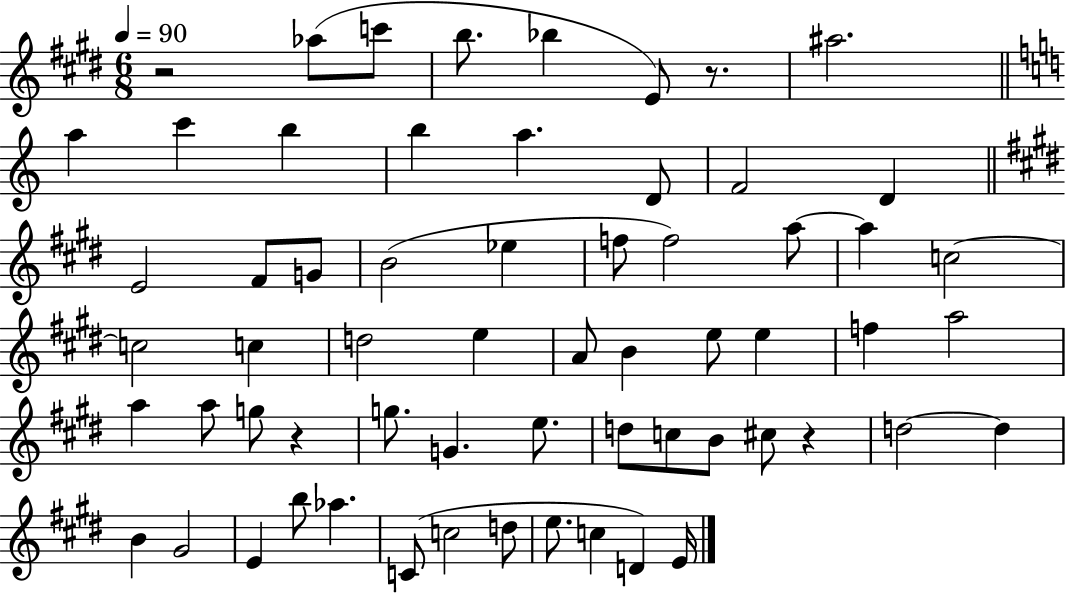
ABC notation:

X:1
T:
M:6/8
L:1/8
Q:1/4=90
K:E
z4 (_a =c' | b3/2 _b2 E) z3/2 | ^a6 ||
K:C
a2 c'2 b2 | b2 a3 D | F4 D2 ||
K:E
E4 F =G | (B4 _e2 | =f =f4) a- | a2 =c4- |
=c4 =c2 | =d4 e2 | A B2 e e2 | =f2 a4 |
a2 a =g z2 | =g3/2 =G3 e3/2 | =d =c B ^c z2 | =d4- =d2 |
B2 G4 | E2 b _a3 | (=C =c4 =d | e3/2 =c2 =D2) E/2 |]